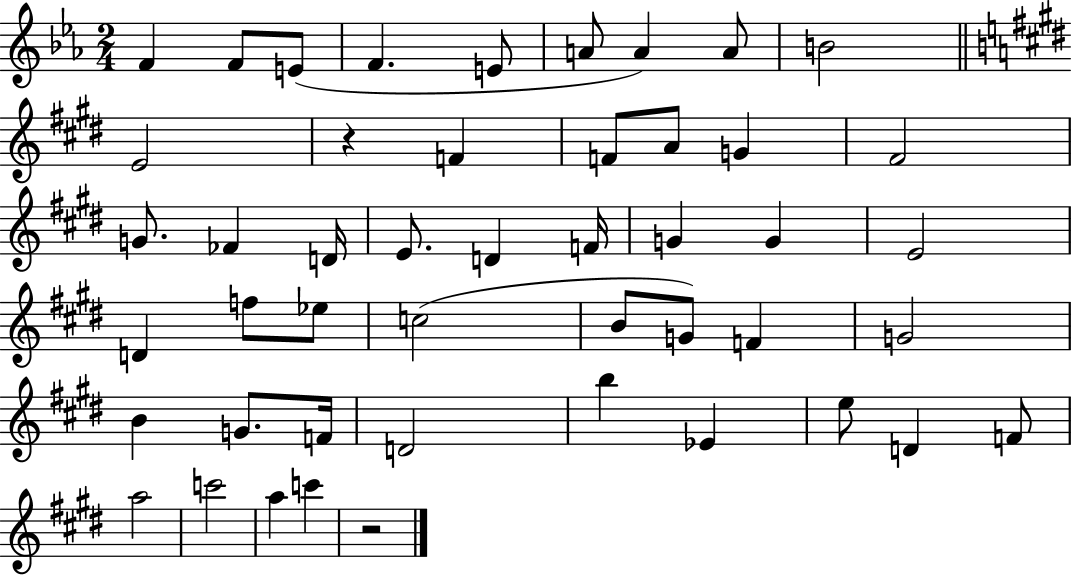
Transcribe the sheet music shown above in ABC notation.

X:1
T:
M:2/4
L:1/8
K:Eb
F2 F (=E | F3 =E | =A =A2) =A | =B4 ||
K:E
E4 | z2 =F2 | =F A =G2 | F4 |
=G3/2 _F2 =D/2 | E3/2 =D2 =F/2 | =G2 =G2 | E4 |
=D2 =f _e | (=c4 | B =G) =F2 | =G4 |
B2 =G3/2 =F/2 | =D4 | b2 _E2 | e =D2 =F |
a4 | =c'4 | a2 =c'2 | z4 |]